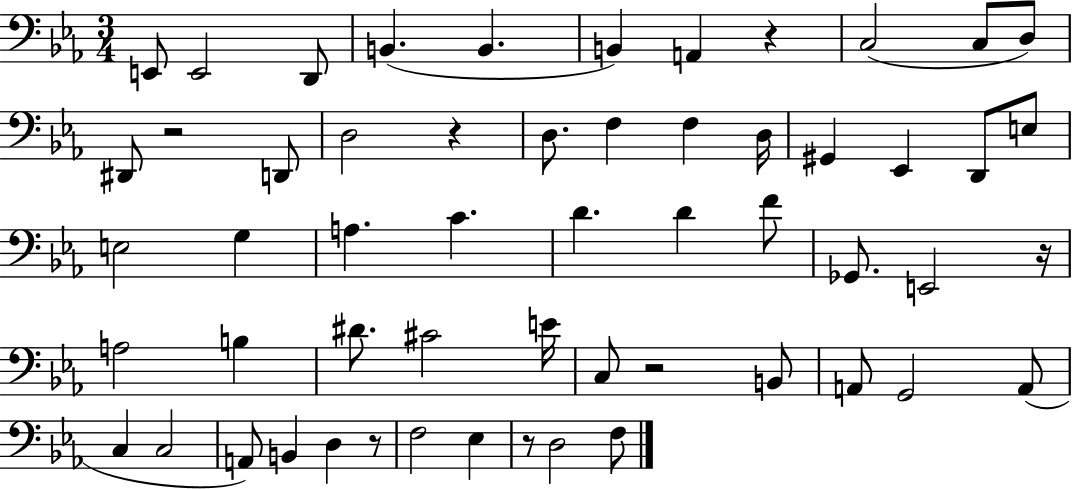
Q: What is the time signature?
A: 3/4